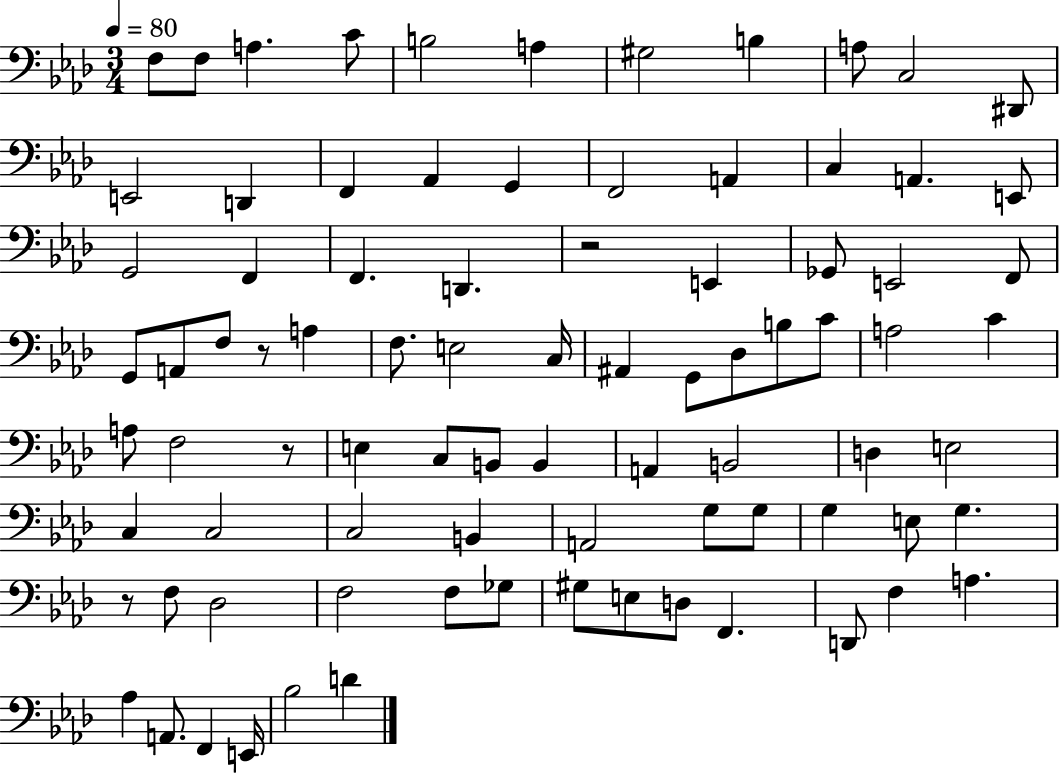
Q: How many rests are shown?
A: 4